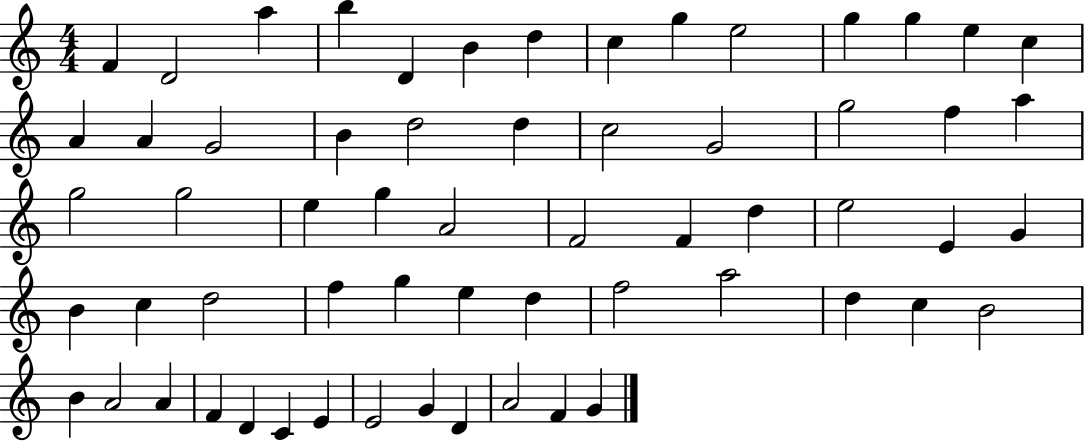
F4/q D4/h A5/q B5/q D4/q B4/q D5/q C5/q G5/q E5/h G5/q G5/q E5/q C5/q A4/q A4/q G4/h B4/q D5/h D5/q C5/h G4/h G5/h F5/q A5/q G5/h G5/h E5/q G5/q A4/h F4/h F4/q D5/q E5/h E4/q G4/q B4/q C5/q D5/h F5/q G5/q E5/q D5/q F5/h A5/h D5/q C5/q B4/h B4/q A4/h A4/q F4/q D4/q C4/q E4/q E4/h G4/q D4/q A4/h F4/q G4/q